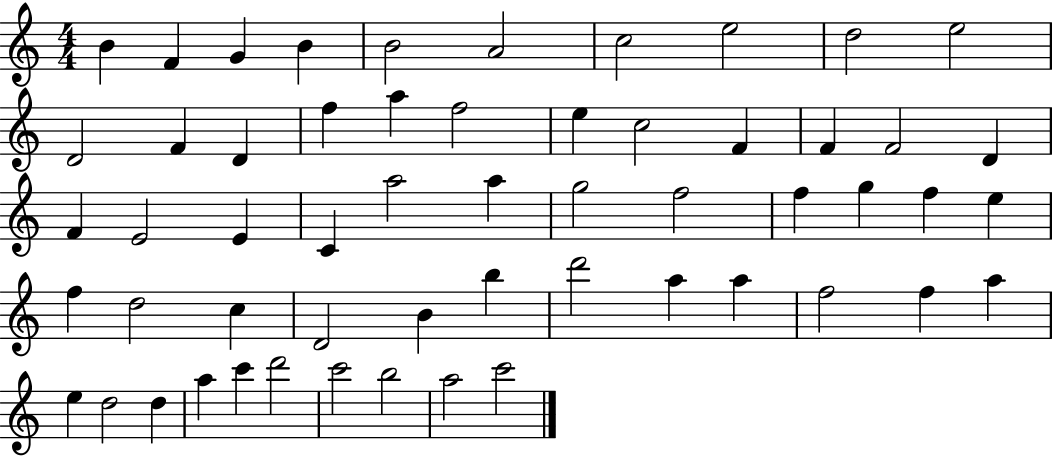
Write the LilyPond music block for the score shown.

{
  \clef treble
  \numericTimeSignature
  \time 4/4
  \key c \major
  b'4 f'4 g'4 b'4 | b'2 a'2 | c''2 e''2 | d''2 e''2 | \break d'2 f'4 d'4 | f''4 a''4 f''2 | e''4 c''2 f'4 | f'4 f'2 d'4 | \break f'4 e'2 e'4 | c'4 a''2 a''4 | g''2 f''2 | f''4 g''4 f''4 e''4 | \break f''4 d''2 c''4 | d'2 b'4 b''4 | d'''2 a''4 a''4 | f''2 f''4 a''4 | \break e''4 d''2 d''4 | a''4 c'''4 d'''2 | c'''2 b''2 | a''2 c'''2 | \break \bar "|."
}